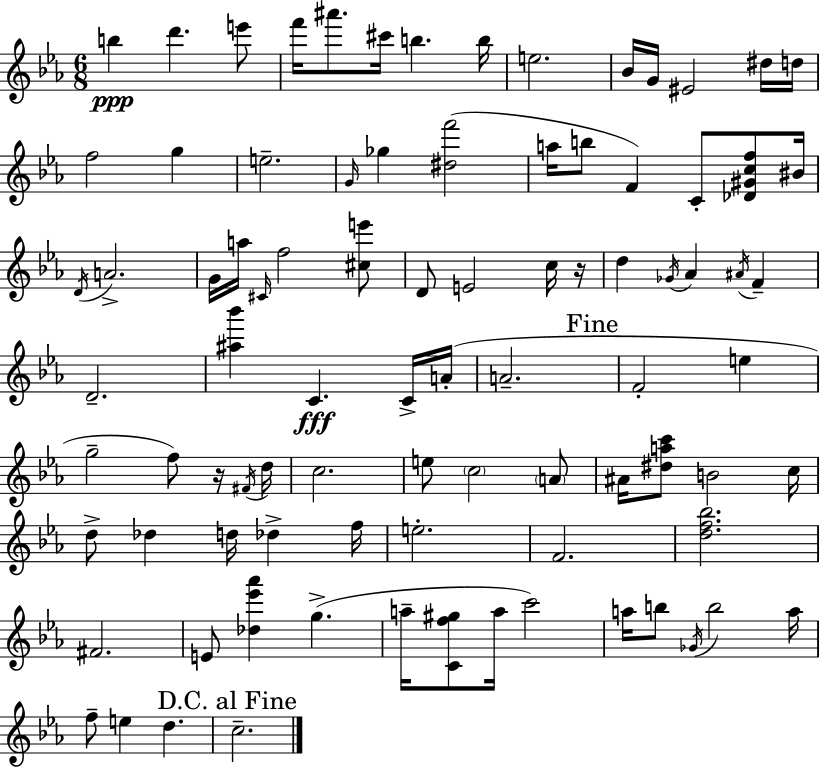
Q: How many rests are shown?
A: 2